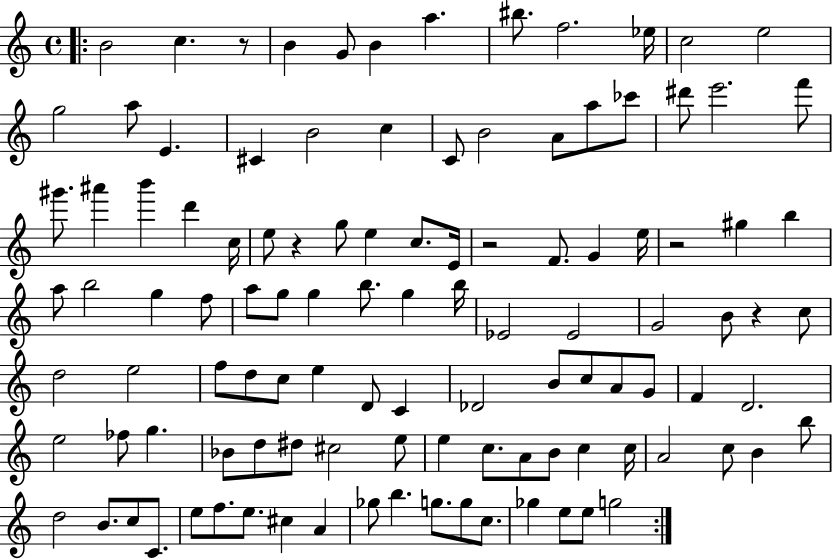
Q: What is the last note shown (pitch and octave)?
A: G5